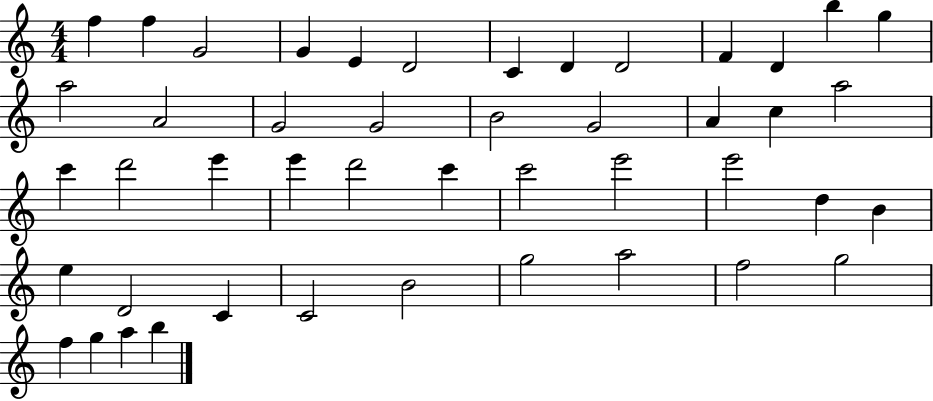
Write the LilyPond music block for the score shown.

{
  \clef treble
  \numericTimeSignature
  \time 4/4
  \key c \major
  f''4 f''4 g'2 | g'4 e'4 d'2 | c'4 d'4 d'2 | f'4 d'4 b''4 g''4 | \break a''2 a'2 | g'2 g'2 | b'2 g'2 | a'4 c''4 a''2 | \break c'''4 d'''2 e'''4 | e'''4 d'''2 c'''4 | c'''2 e'''2 | e'''2 d''4 b'4 | \break e''4 d'2 c'4 | c'2 b'2 | g''2 a''2 | f''2 g''2 | \break f''4 g''4 a''4 b''4 | \bar "|."
}